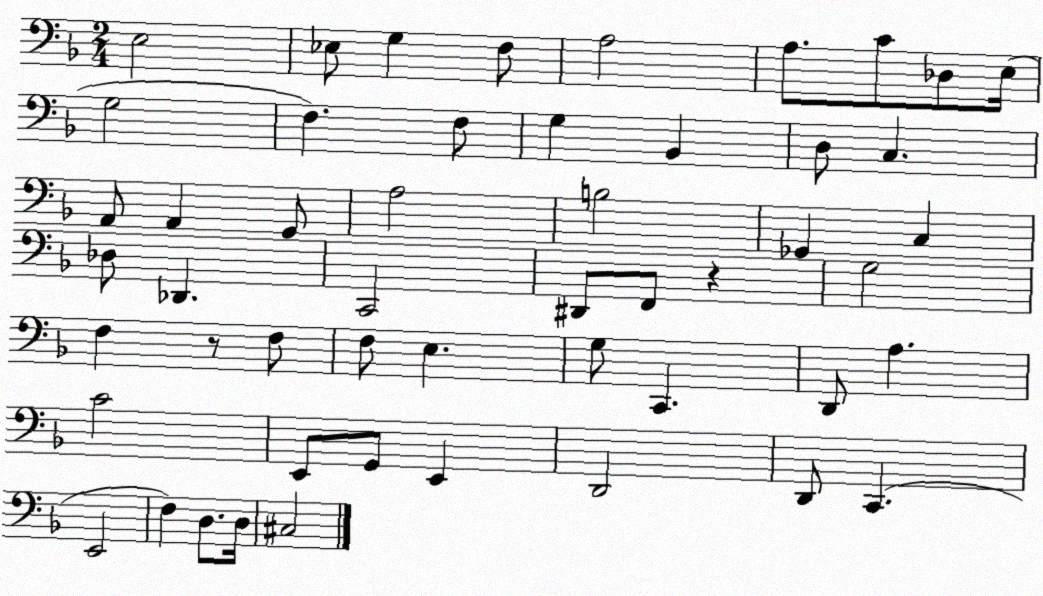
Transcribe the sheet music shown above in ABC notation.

X:1
T:
M:2/4
L:1/8
K:F clef=bass
E,4 | _E, G,2 F, | A,4 | A,3/2 C _D, (E,/2 |
G,4 | F,3) F, | G,2 B,,2 | D, C,3 |
A,, A,,2 G,, | A,4 | =B,4 | _G,,2 C,2 |
_D, _D,,3 | C,,4 | ^D,, F,, z2 | G,4 |
F,2 z F, | F, E,3 | G, C,,3 | D,, A,3 |
C4 | E,, G,, E,,2 | D,,4 | D,, (C,,3 |
E,,4 | F,2) D,3/2 D,/2 | ^C,4 |]